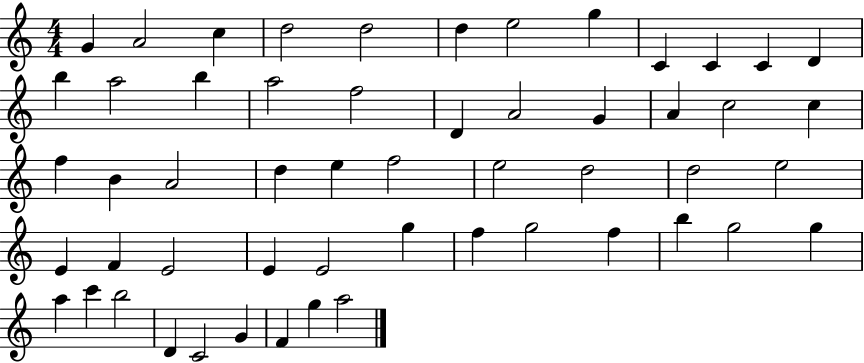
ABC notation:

X:1
T:
M:4/4
L:1/8
K:C
G2 A4 c2 | d4 d4 | d2 e4 g2 | C2 C2 C2 D2 |
b2 a4 b2 | a4 f4 | D2 A4 G2 | A2 c4 c2 |
f2 B2 A4 | d2 e2 f4 | e4 d4 | d4 e4 |
E2 F2 E4 | E2 E4 g2 | f2 g4 f2 | b2 g4 g2 |
a2 c'2 b4 | D2 C4 G2 | F2 g2 a4 |]